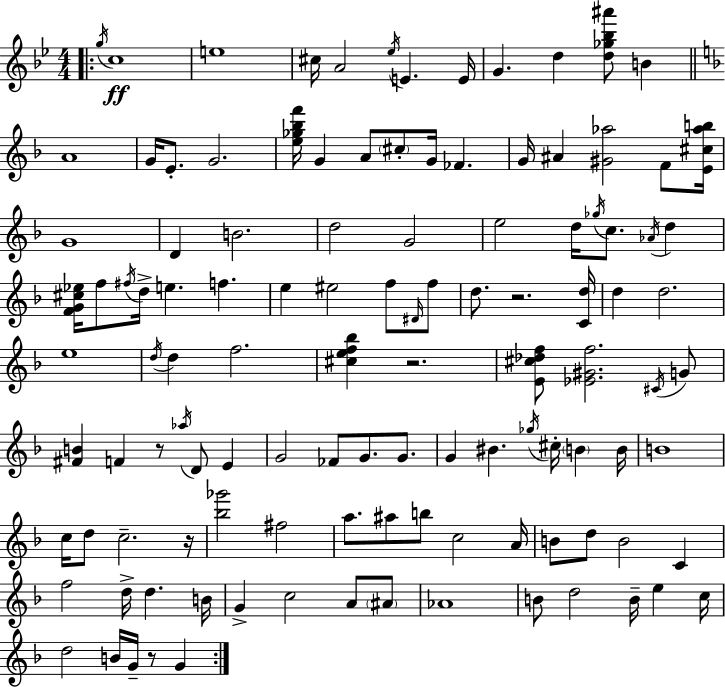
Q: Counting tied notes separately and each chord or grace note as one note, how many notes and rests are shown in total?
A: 115